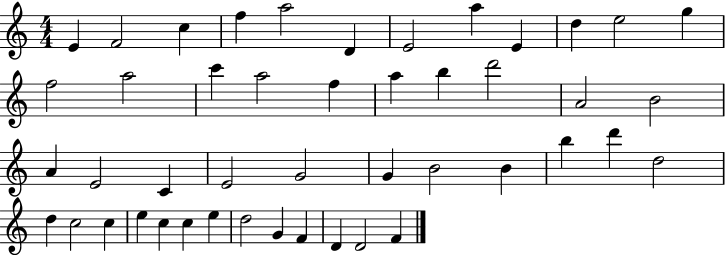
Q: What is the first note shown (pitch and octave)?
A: E4